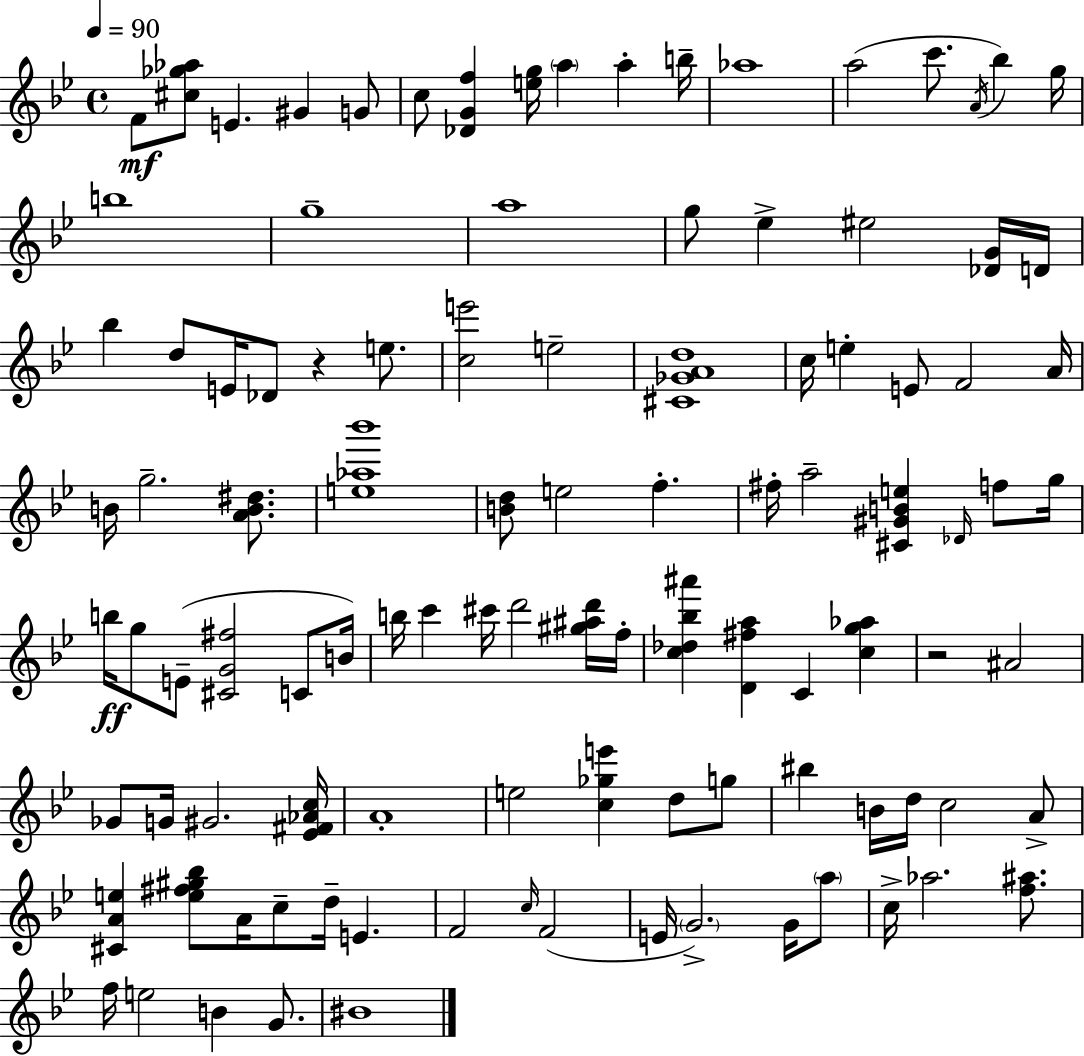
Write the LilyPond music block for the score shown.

{
  \clef treble
  \time 4/4
  \defaultTimeSignature
  \key bes \major
  \tempo 4 = 90
  f'8\mf <cis'' ges'' aes''>8 e'4. gis'4 g'8 | c''8 <des' g' f''>4 <e'' g''>16 \parenthesize a''4 a''4-. b''16-- | aes''1 | a''2( c'''8. \acciaccatura { a'16 }) bes''4 g''16 | \break b''1 | g''1-- | a''1 | g''8 ees''4-> eis''2 <des' g'>16 d'16 | \break bes''4 d''8 e'16 des'8 r4 e''8. | <c'' e'''>2 e''2-- | <cis' ges' a' d''>1 | c''16 e''4-. e'8 f'2 a'16 | \break b'16 g''2.-- <a' b' dis''>8. | <e'' aes'' bes'''>1 | <b' d''>8 e''2 f''4.-. | fis''16-. a''2-- <cis' gis' b' e''>4 \grace { des'16 } f''8 g''16 | \break b''16\ff g''8 e'8--( <cis' g' fis''>2 c'8 b'16) | b''16 c'''4 cis'''16 d'''2 <gis'' ais'' d'''>16 f''16-. | <c'' des'' bes'' ais'''>4 <d' fis'' a''>4 c'4 <c'' g'' aes''>4 | r2 ais'2 | \break ges'8 g'16 gis'2. <ees' fis' aes' c''>16 | a'1-. | e''2 <c'' ges'' e'''>4 d''8 g''8 | bis''4 b'16 d''16 c''2 a'8-> | \break <cis' a' e''>4 <e'' fis'' gis'' bes''>8 a'16 c''8-- d''16-- e'4. | f'2 \grace { c''16 }( f'2 | e'16 \parenthesize g'2.->) g'16 \parenthesize a''8 | c''16-> aes''2. <f'' ais''>8. | \break f''16 e''2 b'4 g'8. | bis'1 | \bar "|."
}